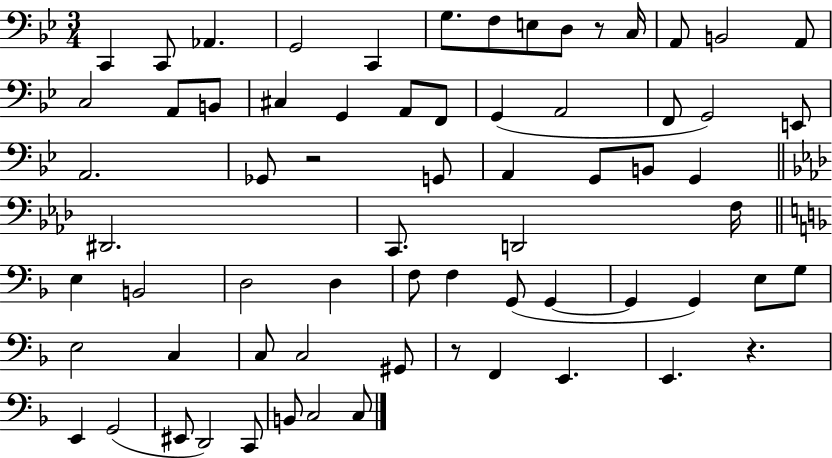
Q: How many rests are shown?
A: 4